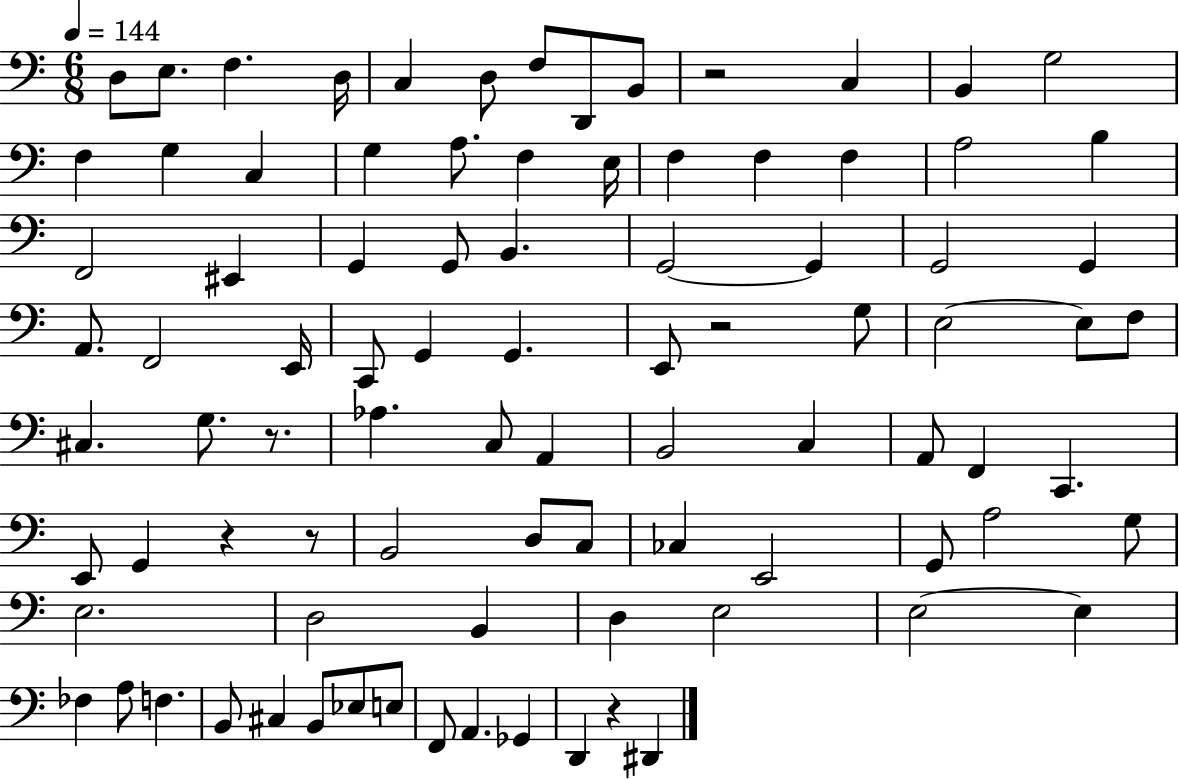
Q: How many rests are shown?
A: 6